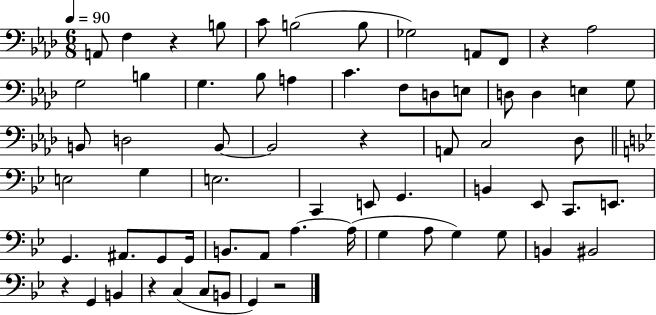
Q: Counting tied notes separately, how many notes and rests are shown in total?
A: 66